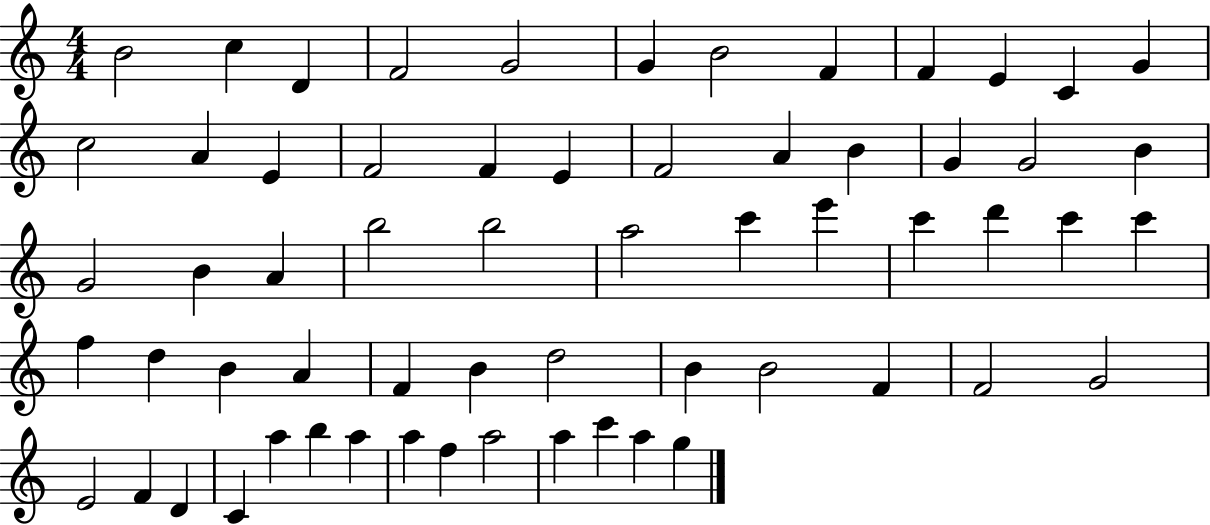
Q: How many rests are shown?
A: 0